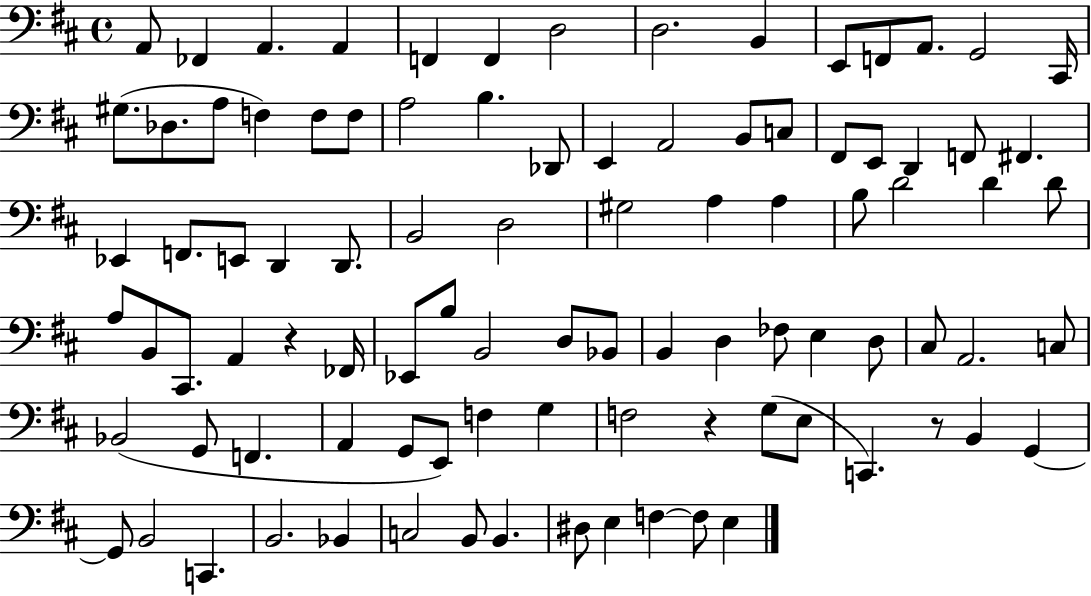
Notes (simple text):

A2/e Fb2/q A2/q. A2/q F2/q F2/q D3/h D3/h. B2/q E2/e F2/e A2/e. G2/h C#2/s G#3/e. Db3/e. A3/e F3/q F3/e F3/e A3/h B3/q. Db2/e E2/q A2/h B2/e C3/e F#2/e E2/e D2/q F2/e F#2/q. Eb2/q F2/e. E2/e D2/q D2/e. B2/h D3/h G#3/h A3/q A3/q B3/e D4/h D4/q D4/e A3/e B2/e C#2/e. A2/q R/q Fb2/s Eb2/e B3/e B2/h D3/e Bb2/e B2/q D3/q Fb3/e E3/q D3/e C#3/e A2/h. C3/e Bb2/h G2/e F2/q. A2/q G2/e E2/e F3/q G3/q F3/h R/q G3/e E3/e C2/q. R/e B2/q G2/q G2/e B2/h C2/q. B2/h. Bb2/q C3/h B2/e B2/q. D#3/e E3/q F3/q F3/e E3/q